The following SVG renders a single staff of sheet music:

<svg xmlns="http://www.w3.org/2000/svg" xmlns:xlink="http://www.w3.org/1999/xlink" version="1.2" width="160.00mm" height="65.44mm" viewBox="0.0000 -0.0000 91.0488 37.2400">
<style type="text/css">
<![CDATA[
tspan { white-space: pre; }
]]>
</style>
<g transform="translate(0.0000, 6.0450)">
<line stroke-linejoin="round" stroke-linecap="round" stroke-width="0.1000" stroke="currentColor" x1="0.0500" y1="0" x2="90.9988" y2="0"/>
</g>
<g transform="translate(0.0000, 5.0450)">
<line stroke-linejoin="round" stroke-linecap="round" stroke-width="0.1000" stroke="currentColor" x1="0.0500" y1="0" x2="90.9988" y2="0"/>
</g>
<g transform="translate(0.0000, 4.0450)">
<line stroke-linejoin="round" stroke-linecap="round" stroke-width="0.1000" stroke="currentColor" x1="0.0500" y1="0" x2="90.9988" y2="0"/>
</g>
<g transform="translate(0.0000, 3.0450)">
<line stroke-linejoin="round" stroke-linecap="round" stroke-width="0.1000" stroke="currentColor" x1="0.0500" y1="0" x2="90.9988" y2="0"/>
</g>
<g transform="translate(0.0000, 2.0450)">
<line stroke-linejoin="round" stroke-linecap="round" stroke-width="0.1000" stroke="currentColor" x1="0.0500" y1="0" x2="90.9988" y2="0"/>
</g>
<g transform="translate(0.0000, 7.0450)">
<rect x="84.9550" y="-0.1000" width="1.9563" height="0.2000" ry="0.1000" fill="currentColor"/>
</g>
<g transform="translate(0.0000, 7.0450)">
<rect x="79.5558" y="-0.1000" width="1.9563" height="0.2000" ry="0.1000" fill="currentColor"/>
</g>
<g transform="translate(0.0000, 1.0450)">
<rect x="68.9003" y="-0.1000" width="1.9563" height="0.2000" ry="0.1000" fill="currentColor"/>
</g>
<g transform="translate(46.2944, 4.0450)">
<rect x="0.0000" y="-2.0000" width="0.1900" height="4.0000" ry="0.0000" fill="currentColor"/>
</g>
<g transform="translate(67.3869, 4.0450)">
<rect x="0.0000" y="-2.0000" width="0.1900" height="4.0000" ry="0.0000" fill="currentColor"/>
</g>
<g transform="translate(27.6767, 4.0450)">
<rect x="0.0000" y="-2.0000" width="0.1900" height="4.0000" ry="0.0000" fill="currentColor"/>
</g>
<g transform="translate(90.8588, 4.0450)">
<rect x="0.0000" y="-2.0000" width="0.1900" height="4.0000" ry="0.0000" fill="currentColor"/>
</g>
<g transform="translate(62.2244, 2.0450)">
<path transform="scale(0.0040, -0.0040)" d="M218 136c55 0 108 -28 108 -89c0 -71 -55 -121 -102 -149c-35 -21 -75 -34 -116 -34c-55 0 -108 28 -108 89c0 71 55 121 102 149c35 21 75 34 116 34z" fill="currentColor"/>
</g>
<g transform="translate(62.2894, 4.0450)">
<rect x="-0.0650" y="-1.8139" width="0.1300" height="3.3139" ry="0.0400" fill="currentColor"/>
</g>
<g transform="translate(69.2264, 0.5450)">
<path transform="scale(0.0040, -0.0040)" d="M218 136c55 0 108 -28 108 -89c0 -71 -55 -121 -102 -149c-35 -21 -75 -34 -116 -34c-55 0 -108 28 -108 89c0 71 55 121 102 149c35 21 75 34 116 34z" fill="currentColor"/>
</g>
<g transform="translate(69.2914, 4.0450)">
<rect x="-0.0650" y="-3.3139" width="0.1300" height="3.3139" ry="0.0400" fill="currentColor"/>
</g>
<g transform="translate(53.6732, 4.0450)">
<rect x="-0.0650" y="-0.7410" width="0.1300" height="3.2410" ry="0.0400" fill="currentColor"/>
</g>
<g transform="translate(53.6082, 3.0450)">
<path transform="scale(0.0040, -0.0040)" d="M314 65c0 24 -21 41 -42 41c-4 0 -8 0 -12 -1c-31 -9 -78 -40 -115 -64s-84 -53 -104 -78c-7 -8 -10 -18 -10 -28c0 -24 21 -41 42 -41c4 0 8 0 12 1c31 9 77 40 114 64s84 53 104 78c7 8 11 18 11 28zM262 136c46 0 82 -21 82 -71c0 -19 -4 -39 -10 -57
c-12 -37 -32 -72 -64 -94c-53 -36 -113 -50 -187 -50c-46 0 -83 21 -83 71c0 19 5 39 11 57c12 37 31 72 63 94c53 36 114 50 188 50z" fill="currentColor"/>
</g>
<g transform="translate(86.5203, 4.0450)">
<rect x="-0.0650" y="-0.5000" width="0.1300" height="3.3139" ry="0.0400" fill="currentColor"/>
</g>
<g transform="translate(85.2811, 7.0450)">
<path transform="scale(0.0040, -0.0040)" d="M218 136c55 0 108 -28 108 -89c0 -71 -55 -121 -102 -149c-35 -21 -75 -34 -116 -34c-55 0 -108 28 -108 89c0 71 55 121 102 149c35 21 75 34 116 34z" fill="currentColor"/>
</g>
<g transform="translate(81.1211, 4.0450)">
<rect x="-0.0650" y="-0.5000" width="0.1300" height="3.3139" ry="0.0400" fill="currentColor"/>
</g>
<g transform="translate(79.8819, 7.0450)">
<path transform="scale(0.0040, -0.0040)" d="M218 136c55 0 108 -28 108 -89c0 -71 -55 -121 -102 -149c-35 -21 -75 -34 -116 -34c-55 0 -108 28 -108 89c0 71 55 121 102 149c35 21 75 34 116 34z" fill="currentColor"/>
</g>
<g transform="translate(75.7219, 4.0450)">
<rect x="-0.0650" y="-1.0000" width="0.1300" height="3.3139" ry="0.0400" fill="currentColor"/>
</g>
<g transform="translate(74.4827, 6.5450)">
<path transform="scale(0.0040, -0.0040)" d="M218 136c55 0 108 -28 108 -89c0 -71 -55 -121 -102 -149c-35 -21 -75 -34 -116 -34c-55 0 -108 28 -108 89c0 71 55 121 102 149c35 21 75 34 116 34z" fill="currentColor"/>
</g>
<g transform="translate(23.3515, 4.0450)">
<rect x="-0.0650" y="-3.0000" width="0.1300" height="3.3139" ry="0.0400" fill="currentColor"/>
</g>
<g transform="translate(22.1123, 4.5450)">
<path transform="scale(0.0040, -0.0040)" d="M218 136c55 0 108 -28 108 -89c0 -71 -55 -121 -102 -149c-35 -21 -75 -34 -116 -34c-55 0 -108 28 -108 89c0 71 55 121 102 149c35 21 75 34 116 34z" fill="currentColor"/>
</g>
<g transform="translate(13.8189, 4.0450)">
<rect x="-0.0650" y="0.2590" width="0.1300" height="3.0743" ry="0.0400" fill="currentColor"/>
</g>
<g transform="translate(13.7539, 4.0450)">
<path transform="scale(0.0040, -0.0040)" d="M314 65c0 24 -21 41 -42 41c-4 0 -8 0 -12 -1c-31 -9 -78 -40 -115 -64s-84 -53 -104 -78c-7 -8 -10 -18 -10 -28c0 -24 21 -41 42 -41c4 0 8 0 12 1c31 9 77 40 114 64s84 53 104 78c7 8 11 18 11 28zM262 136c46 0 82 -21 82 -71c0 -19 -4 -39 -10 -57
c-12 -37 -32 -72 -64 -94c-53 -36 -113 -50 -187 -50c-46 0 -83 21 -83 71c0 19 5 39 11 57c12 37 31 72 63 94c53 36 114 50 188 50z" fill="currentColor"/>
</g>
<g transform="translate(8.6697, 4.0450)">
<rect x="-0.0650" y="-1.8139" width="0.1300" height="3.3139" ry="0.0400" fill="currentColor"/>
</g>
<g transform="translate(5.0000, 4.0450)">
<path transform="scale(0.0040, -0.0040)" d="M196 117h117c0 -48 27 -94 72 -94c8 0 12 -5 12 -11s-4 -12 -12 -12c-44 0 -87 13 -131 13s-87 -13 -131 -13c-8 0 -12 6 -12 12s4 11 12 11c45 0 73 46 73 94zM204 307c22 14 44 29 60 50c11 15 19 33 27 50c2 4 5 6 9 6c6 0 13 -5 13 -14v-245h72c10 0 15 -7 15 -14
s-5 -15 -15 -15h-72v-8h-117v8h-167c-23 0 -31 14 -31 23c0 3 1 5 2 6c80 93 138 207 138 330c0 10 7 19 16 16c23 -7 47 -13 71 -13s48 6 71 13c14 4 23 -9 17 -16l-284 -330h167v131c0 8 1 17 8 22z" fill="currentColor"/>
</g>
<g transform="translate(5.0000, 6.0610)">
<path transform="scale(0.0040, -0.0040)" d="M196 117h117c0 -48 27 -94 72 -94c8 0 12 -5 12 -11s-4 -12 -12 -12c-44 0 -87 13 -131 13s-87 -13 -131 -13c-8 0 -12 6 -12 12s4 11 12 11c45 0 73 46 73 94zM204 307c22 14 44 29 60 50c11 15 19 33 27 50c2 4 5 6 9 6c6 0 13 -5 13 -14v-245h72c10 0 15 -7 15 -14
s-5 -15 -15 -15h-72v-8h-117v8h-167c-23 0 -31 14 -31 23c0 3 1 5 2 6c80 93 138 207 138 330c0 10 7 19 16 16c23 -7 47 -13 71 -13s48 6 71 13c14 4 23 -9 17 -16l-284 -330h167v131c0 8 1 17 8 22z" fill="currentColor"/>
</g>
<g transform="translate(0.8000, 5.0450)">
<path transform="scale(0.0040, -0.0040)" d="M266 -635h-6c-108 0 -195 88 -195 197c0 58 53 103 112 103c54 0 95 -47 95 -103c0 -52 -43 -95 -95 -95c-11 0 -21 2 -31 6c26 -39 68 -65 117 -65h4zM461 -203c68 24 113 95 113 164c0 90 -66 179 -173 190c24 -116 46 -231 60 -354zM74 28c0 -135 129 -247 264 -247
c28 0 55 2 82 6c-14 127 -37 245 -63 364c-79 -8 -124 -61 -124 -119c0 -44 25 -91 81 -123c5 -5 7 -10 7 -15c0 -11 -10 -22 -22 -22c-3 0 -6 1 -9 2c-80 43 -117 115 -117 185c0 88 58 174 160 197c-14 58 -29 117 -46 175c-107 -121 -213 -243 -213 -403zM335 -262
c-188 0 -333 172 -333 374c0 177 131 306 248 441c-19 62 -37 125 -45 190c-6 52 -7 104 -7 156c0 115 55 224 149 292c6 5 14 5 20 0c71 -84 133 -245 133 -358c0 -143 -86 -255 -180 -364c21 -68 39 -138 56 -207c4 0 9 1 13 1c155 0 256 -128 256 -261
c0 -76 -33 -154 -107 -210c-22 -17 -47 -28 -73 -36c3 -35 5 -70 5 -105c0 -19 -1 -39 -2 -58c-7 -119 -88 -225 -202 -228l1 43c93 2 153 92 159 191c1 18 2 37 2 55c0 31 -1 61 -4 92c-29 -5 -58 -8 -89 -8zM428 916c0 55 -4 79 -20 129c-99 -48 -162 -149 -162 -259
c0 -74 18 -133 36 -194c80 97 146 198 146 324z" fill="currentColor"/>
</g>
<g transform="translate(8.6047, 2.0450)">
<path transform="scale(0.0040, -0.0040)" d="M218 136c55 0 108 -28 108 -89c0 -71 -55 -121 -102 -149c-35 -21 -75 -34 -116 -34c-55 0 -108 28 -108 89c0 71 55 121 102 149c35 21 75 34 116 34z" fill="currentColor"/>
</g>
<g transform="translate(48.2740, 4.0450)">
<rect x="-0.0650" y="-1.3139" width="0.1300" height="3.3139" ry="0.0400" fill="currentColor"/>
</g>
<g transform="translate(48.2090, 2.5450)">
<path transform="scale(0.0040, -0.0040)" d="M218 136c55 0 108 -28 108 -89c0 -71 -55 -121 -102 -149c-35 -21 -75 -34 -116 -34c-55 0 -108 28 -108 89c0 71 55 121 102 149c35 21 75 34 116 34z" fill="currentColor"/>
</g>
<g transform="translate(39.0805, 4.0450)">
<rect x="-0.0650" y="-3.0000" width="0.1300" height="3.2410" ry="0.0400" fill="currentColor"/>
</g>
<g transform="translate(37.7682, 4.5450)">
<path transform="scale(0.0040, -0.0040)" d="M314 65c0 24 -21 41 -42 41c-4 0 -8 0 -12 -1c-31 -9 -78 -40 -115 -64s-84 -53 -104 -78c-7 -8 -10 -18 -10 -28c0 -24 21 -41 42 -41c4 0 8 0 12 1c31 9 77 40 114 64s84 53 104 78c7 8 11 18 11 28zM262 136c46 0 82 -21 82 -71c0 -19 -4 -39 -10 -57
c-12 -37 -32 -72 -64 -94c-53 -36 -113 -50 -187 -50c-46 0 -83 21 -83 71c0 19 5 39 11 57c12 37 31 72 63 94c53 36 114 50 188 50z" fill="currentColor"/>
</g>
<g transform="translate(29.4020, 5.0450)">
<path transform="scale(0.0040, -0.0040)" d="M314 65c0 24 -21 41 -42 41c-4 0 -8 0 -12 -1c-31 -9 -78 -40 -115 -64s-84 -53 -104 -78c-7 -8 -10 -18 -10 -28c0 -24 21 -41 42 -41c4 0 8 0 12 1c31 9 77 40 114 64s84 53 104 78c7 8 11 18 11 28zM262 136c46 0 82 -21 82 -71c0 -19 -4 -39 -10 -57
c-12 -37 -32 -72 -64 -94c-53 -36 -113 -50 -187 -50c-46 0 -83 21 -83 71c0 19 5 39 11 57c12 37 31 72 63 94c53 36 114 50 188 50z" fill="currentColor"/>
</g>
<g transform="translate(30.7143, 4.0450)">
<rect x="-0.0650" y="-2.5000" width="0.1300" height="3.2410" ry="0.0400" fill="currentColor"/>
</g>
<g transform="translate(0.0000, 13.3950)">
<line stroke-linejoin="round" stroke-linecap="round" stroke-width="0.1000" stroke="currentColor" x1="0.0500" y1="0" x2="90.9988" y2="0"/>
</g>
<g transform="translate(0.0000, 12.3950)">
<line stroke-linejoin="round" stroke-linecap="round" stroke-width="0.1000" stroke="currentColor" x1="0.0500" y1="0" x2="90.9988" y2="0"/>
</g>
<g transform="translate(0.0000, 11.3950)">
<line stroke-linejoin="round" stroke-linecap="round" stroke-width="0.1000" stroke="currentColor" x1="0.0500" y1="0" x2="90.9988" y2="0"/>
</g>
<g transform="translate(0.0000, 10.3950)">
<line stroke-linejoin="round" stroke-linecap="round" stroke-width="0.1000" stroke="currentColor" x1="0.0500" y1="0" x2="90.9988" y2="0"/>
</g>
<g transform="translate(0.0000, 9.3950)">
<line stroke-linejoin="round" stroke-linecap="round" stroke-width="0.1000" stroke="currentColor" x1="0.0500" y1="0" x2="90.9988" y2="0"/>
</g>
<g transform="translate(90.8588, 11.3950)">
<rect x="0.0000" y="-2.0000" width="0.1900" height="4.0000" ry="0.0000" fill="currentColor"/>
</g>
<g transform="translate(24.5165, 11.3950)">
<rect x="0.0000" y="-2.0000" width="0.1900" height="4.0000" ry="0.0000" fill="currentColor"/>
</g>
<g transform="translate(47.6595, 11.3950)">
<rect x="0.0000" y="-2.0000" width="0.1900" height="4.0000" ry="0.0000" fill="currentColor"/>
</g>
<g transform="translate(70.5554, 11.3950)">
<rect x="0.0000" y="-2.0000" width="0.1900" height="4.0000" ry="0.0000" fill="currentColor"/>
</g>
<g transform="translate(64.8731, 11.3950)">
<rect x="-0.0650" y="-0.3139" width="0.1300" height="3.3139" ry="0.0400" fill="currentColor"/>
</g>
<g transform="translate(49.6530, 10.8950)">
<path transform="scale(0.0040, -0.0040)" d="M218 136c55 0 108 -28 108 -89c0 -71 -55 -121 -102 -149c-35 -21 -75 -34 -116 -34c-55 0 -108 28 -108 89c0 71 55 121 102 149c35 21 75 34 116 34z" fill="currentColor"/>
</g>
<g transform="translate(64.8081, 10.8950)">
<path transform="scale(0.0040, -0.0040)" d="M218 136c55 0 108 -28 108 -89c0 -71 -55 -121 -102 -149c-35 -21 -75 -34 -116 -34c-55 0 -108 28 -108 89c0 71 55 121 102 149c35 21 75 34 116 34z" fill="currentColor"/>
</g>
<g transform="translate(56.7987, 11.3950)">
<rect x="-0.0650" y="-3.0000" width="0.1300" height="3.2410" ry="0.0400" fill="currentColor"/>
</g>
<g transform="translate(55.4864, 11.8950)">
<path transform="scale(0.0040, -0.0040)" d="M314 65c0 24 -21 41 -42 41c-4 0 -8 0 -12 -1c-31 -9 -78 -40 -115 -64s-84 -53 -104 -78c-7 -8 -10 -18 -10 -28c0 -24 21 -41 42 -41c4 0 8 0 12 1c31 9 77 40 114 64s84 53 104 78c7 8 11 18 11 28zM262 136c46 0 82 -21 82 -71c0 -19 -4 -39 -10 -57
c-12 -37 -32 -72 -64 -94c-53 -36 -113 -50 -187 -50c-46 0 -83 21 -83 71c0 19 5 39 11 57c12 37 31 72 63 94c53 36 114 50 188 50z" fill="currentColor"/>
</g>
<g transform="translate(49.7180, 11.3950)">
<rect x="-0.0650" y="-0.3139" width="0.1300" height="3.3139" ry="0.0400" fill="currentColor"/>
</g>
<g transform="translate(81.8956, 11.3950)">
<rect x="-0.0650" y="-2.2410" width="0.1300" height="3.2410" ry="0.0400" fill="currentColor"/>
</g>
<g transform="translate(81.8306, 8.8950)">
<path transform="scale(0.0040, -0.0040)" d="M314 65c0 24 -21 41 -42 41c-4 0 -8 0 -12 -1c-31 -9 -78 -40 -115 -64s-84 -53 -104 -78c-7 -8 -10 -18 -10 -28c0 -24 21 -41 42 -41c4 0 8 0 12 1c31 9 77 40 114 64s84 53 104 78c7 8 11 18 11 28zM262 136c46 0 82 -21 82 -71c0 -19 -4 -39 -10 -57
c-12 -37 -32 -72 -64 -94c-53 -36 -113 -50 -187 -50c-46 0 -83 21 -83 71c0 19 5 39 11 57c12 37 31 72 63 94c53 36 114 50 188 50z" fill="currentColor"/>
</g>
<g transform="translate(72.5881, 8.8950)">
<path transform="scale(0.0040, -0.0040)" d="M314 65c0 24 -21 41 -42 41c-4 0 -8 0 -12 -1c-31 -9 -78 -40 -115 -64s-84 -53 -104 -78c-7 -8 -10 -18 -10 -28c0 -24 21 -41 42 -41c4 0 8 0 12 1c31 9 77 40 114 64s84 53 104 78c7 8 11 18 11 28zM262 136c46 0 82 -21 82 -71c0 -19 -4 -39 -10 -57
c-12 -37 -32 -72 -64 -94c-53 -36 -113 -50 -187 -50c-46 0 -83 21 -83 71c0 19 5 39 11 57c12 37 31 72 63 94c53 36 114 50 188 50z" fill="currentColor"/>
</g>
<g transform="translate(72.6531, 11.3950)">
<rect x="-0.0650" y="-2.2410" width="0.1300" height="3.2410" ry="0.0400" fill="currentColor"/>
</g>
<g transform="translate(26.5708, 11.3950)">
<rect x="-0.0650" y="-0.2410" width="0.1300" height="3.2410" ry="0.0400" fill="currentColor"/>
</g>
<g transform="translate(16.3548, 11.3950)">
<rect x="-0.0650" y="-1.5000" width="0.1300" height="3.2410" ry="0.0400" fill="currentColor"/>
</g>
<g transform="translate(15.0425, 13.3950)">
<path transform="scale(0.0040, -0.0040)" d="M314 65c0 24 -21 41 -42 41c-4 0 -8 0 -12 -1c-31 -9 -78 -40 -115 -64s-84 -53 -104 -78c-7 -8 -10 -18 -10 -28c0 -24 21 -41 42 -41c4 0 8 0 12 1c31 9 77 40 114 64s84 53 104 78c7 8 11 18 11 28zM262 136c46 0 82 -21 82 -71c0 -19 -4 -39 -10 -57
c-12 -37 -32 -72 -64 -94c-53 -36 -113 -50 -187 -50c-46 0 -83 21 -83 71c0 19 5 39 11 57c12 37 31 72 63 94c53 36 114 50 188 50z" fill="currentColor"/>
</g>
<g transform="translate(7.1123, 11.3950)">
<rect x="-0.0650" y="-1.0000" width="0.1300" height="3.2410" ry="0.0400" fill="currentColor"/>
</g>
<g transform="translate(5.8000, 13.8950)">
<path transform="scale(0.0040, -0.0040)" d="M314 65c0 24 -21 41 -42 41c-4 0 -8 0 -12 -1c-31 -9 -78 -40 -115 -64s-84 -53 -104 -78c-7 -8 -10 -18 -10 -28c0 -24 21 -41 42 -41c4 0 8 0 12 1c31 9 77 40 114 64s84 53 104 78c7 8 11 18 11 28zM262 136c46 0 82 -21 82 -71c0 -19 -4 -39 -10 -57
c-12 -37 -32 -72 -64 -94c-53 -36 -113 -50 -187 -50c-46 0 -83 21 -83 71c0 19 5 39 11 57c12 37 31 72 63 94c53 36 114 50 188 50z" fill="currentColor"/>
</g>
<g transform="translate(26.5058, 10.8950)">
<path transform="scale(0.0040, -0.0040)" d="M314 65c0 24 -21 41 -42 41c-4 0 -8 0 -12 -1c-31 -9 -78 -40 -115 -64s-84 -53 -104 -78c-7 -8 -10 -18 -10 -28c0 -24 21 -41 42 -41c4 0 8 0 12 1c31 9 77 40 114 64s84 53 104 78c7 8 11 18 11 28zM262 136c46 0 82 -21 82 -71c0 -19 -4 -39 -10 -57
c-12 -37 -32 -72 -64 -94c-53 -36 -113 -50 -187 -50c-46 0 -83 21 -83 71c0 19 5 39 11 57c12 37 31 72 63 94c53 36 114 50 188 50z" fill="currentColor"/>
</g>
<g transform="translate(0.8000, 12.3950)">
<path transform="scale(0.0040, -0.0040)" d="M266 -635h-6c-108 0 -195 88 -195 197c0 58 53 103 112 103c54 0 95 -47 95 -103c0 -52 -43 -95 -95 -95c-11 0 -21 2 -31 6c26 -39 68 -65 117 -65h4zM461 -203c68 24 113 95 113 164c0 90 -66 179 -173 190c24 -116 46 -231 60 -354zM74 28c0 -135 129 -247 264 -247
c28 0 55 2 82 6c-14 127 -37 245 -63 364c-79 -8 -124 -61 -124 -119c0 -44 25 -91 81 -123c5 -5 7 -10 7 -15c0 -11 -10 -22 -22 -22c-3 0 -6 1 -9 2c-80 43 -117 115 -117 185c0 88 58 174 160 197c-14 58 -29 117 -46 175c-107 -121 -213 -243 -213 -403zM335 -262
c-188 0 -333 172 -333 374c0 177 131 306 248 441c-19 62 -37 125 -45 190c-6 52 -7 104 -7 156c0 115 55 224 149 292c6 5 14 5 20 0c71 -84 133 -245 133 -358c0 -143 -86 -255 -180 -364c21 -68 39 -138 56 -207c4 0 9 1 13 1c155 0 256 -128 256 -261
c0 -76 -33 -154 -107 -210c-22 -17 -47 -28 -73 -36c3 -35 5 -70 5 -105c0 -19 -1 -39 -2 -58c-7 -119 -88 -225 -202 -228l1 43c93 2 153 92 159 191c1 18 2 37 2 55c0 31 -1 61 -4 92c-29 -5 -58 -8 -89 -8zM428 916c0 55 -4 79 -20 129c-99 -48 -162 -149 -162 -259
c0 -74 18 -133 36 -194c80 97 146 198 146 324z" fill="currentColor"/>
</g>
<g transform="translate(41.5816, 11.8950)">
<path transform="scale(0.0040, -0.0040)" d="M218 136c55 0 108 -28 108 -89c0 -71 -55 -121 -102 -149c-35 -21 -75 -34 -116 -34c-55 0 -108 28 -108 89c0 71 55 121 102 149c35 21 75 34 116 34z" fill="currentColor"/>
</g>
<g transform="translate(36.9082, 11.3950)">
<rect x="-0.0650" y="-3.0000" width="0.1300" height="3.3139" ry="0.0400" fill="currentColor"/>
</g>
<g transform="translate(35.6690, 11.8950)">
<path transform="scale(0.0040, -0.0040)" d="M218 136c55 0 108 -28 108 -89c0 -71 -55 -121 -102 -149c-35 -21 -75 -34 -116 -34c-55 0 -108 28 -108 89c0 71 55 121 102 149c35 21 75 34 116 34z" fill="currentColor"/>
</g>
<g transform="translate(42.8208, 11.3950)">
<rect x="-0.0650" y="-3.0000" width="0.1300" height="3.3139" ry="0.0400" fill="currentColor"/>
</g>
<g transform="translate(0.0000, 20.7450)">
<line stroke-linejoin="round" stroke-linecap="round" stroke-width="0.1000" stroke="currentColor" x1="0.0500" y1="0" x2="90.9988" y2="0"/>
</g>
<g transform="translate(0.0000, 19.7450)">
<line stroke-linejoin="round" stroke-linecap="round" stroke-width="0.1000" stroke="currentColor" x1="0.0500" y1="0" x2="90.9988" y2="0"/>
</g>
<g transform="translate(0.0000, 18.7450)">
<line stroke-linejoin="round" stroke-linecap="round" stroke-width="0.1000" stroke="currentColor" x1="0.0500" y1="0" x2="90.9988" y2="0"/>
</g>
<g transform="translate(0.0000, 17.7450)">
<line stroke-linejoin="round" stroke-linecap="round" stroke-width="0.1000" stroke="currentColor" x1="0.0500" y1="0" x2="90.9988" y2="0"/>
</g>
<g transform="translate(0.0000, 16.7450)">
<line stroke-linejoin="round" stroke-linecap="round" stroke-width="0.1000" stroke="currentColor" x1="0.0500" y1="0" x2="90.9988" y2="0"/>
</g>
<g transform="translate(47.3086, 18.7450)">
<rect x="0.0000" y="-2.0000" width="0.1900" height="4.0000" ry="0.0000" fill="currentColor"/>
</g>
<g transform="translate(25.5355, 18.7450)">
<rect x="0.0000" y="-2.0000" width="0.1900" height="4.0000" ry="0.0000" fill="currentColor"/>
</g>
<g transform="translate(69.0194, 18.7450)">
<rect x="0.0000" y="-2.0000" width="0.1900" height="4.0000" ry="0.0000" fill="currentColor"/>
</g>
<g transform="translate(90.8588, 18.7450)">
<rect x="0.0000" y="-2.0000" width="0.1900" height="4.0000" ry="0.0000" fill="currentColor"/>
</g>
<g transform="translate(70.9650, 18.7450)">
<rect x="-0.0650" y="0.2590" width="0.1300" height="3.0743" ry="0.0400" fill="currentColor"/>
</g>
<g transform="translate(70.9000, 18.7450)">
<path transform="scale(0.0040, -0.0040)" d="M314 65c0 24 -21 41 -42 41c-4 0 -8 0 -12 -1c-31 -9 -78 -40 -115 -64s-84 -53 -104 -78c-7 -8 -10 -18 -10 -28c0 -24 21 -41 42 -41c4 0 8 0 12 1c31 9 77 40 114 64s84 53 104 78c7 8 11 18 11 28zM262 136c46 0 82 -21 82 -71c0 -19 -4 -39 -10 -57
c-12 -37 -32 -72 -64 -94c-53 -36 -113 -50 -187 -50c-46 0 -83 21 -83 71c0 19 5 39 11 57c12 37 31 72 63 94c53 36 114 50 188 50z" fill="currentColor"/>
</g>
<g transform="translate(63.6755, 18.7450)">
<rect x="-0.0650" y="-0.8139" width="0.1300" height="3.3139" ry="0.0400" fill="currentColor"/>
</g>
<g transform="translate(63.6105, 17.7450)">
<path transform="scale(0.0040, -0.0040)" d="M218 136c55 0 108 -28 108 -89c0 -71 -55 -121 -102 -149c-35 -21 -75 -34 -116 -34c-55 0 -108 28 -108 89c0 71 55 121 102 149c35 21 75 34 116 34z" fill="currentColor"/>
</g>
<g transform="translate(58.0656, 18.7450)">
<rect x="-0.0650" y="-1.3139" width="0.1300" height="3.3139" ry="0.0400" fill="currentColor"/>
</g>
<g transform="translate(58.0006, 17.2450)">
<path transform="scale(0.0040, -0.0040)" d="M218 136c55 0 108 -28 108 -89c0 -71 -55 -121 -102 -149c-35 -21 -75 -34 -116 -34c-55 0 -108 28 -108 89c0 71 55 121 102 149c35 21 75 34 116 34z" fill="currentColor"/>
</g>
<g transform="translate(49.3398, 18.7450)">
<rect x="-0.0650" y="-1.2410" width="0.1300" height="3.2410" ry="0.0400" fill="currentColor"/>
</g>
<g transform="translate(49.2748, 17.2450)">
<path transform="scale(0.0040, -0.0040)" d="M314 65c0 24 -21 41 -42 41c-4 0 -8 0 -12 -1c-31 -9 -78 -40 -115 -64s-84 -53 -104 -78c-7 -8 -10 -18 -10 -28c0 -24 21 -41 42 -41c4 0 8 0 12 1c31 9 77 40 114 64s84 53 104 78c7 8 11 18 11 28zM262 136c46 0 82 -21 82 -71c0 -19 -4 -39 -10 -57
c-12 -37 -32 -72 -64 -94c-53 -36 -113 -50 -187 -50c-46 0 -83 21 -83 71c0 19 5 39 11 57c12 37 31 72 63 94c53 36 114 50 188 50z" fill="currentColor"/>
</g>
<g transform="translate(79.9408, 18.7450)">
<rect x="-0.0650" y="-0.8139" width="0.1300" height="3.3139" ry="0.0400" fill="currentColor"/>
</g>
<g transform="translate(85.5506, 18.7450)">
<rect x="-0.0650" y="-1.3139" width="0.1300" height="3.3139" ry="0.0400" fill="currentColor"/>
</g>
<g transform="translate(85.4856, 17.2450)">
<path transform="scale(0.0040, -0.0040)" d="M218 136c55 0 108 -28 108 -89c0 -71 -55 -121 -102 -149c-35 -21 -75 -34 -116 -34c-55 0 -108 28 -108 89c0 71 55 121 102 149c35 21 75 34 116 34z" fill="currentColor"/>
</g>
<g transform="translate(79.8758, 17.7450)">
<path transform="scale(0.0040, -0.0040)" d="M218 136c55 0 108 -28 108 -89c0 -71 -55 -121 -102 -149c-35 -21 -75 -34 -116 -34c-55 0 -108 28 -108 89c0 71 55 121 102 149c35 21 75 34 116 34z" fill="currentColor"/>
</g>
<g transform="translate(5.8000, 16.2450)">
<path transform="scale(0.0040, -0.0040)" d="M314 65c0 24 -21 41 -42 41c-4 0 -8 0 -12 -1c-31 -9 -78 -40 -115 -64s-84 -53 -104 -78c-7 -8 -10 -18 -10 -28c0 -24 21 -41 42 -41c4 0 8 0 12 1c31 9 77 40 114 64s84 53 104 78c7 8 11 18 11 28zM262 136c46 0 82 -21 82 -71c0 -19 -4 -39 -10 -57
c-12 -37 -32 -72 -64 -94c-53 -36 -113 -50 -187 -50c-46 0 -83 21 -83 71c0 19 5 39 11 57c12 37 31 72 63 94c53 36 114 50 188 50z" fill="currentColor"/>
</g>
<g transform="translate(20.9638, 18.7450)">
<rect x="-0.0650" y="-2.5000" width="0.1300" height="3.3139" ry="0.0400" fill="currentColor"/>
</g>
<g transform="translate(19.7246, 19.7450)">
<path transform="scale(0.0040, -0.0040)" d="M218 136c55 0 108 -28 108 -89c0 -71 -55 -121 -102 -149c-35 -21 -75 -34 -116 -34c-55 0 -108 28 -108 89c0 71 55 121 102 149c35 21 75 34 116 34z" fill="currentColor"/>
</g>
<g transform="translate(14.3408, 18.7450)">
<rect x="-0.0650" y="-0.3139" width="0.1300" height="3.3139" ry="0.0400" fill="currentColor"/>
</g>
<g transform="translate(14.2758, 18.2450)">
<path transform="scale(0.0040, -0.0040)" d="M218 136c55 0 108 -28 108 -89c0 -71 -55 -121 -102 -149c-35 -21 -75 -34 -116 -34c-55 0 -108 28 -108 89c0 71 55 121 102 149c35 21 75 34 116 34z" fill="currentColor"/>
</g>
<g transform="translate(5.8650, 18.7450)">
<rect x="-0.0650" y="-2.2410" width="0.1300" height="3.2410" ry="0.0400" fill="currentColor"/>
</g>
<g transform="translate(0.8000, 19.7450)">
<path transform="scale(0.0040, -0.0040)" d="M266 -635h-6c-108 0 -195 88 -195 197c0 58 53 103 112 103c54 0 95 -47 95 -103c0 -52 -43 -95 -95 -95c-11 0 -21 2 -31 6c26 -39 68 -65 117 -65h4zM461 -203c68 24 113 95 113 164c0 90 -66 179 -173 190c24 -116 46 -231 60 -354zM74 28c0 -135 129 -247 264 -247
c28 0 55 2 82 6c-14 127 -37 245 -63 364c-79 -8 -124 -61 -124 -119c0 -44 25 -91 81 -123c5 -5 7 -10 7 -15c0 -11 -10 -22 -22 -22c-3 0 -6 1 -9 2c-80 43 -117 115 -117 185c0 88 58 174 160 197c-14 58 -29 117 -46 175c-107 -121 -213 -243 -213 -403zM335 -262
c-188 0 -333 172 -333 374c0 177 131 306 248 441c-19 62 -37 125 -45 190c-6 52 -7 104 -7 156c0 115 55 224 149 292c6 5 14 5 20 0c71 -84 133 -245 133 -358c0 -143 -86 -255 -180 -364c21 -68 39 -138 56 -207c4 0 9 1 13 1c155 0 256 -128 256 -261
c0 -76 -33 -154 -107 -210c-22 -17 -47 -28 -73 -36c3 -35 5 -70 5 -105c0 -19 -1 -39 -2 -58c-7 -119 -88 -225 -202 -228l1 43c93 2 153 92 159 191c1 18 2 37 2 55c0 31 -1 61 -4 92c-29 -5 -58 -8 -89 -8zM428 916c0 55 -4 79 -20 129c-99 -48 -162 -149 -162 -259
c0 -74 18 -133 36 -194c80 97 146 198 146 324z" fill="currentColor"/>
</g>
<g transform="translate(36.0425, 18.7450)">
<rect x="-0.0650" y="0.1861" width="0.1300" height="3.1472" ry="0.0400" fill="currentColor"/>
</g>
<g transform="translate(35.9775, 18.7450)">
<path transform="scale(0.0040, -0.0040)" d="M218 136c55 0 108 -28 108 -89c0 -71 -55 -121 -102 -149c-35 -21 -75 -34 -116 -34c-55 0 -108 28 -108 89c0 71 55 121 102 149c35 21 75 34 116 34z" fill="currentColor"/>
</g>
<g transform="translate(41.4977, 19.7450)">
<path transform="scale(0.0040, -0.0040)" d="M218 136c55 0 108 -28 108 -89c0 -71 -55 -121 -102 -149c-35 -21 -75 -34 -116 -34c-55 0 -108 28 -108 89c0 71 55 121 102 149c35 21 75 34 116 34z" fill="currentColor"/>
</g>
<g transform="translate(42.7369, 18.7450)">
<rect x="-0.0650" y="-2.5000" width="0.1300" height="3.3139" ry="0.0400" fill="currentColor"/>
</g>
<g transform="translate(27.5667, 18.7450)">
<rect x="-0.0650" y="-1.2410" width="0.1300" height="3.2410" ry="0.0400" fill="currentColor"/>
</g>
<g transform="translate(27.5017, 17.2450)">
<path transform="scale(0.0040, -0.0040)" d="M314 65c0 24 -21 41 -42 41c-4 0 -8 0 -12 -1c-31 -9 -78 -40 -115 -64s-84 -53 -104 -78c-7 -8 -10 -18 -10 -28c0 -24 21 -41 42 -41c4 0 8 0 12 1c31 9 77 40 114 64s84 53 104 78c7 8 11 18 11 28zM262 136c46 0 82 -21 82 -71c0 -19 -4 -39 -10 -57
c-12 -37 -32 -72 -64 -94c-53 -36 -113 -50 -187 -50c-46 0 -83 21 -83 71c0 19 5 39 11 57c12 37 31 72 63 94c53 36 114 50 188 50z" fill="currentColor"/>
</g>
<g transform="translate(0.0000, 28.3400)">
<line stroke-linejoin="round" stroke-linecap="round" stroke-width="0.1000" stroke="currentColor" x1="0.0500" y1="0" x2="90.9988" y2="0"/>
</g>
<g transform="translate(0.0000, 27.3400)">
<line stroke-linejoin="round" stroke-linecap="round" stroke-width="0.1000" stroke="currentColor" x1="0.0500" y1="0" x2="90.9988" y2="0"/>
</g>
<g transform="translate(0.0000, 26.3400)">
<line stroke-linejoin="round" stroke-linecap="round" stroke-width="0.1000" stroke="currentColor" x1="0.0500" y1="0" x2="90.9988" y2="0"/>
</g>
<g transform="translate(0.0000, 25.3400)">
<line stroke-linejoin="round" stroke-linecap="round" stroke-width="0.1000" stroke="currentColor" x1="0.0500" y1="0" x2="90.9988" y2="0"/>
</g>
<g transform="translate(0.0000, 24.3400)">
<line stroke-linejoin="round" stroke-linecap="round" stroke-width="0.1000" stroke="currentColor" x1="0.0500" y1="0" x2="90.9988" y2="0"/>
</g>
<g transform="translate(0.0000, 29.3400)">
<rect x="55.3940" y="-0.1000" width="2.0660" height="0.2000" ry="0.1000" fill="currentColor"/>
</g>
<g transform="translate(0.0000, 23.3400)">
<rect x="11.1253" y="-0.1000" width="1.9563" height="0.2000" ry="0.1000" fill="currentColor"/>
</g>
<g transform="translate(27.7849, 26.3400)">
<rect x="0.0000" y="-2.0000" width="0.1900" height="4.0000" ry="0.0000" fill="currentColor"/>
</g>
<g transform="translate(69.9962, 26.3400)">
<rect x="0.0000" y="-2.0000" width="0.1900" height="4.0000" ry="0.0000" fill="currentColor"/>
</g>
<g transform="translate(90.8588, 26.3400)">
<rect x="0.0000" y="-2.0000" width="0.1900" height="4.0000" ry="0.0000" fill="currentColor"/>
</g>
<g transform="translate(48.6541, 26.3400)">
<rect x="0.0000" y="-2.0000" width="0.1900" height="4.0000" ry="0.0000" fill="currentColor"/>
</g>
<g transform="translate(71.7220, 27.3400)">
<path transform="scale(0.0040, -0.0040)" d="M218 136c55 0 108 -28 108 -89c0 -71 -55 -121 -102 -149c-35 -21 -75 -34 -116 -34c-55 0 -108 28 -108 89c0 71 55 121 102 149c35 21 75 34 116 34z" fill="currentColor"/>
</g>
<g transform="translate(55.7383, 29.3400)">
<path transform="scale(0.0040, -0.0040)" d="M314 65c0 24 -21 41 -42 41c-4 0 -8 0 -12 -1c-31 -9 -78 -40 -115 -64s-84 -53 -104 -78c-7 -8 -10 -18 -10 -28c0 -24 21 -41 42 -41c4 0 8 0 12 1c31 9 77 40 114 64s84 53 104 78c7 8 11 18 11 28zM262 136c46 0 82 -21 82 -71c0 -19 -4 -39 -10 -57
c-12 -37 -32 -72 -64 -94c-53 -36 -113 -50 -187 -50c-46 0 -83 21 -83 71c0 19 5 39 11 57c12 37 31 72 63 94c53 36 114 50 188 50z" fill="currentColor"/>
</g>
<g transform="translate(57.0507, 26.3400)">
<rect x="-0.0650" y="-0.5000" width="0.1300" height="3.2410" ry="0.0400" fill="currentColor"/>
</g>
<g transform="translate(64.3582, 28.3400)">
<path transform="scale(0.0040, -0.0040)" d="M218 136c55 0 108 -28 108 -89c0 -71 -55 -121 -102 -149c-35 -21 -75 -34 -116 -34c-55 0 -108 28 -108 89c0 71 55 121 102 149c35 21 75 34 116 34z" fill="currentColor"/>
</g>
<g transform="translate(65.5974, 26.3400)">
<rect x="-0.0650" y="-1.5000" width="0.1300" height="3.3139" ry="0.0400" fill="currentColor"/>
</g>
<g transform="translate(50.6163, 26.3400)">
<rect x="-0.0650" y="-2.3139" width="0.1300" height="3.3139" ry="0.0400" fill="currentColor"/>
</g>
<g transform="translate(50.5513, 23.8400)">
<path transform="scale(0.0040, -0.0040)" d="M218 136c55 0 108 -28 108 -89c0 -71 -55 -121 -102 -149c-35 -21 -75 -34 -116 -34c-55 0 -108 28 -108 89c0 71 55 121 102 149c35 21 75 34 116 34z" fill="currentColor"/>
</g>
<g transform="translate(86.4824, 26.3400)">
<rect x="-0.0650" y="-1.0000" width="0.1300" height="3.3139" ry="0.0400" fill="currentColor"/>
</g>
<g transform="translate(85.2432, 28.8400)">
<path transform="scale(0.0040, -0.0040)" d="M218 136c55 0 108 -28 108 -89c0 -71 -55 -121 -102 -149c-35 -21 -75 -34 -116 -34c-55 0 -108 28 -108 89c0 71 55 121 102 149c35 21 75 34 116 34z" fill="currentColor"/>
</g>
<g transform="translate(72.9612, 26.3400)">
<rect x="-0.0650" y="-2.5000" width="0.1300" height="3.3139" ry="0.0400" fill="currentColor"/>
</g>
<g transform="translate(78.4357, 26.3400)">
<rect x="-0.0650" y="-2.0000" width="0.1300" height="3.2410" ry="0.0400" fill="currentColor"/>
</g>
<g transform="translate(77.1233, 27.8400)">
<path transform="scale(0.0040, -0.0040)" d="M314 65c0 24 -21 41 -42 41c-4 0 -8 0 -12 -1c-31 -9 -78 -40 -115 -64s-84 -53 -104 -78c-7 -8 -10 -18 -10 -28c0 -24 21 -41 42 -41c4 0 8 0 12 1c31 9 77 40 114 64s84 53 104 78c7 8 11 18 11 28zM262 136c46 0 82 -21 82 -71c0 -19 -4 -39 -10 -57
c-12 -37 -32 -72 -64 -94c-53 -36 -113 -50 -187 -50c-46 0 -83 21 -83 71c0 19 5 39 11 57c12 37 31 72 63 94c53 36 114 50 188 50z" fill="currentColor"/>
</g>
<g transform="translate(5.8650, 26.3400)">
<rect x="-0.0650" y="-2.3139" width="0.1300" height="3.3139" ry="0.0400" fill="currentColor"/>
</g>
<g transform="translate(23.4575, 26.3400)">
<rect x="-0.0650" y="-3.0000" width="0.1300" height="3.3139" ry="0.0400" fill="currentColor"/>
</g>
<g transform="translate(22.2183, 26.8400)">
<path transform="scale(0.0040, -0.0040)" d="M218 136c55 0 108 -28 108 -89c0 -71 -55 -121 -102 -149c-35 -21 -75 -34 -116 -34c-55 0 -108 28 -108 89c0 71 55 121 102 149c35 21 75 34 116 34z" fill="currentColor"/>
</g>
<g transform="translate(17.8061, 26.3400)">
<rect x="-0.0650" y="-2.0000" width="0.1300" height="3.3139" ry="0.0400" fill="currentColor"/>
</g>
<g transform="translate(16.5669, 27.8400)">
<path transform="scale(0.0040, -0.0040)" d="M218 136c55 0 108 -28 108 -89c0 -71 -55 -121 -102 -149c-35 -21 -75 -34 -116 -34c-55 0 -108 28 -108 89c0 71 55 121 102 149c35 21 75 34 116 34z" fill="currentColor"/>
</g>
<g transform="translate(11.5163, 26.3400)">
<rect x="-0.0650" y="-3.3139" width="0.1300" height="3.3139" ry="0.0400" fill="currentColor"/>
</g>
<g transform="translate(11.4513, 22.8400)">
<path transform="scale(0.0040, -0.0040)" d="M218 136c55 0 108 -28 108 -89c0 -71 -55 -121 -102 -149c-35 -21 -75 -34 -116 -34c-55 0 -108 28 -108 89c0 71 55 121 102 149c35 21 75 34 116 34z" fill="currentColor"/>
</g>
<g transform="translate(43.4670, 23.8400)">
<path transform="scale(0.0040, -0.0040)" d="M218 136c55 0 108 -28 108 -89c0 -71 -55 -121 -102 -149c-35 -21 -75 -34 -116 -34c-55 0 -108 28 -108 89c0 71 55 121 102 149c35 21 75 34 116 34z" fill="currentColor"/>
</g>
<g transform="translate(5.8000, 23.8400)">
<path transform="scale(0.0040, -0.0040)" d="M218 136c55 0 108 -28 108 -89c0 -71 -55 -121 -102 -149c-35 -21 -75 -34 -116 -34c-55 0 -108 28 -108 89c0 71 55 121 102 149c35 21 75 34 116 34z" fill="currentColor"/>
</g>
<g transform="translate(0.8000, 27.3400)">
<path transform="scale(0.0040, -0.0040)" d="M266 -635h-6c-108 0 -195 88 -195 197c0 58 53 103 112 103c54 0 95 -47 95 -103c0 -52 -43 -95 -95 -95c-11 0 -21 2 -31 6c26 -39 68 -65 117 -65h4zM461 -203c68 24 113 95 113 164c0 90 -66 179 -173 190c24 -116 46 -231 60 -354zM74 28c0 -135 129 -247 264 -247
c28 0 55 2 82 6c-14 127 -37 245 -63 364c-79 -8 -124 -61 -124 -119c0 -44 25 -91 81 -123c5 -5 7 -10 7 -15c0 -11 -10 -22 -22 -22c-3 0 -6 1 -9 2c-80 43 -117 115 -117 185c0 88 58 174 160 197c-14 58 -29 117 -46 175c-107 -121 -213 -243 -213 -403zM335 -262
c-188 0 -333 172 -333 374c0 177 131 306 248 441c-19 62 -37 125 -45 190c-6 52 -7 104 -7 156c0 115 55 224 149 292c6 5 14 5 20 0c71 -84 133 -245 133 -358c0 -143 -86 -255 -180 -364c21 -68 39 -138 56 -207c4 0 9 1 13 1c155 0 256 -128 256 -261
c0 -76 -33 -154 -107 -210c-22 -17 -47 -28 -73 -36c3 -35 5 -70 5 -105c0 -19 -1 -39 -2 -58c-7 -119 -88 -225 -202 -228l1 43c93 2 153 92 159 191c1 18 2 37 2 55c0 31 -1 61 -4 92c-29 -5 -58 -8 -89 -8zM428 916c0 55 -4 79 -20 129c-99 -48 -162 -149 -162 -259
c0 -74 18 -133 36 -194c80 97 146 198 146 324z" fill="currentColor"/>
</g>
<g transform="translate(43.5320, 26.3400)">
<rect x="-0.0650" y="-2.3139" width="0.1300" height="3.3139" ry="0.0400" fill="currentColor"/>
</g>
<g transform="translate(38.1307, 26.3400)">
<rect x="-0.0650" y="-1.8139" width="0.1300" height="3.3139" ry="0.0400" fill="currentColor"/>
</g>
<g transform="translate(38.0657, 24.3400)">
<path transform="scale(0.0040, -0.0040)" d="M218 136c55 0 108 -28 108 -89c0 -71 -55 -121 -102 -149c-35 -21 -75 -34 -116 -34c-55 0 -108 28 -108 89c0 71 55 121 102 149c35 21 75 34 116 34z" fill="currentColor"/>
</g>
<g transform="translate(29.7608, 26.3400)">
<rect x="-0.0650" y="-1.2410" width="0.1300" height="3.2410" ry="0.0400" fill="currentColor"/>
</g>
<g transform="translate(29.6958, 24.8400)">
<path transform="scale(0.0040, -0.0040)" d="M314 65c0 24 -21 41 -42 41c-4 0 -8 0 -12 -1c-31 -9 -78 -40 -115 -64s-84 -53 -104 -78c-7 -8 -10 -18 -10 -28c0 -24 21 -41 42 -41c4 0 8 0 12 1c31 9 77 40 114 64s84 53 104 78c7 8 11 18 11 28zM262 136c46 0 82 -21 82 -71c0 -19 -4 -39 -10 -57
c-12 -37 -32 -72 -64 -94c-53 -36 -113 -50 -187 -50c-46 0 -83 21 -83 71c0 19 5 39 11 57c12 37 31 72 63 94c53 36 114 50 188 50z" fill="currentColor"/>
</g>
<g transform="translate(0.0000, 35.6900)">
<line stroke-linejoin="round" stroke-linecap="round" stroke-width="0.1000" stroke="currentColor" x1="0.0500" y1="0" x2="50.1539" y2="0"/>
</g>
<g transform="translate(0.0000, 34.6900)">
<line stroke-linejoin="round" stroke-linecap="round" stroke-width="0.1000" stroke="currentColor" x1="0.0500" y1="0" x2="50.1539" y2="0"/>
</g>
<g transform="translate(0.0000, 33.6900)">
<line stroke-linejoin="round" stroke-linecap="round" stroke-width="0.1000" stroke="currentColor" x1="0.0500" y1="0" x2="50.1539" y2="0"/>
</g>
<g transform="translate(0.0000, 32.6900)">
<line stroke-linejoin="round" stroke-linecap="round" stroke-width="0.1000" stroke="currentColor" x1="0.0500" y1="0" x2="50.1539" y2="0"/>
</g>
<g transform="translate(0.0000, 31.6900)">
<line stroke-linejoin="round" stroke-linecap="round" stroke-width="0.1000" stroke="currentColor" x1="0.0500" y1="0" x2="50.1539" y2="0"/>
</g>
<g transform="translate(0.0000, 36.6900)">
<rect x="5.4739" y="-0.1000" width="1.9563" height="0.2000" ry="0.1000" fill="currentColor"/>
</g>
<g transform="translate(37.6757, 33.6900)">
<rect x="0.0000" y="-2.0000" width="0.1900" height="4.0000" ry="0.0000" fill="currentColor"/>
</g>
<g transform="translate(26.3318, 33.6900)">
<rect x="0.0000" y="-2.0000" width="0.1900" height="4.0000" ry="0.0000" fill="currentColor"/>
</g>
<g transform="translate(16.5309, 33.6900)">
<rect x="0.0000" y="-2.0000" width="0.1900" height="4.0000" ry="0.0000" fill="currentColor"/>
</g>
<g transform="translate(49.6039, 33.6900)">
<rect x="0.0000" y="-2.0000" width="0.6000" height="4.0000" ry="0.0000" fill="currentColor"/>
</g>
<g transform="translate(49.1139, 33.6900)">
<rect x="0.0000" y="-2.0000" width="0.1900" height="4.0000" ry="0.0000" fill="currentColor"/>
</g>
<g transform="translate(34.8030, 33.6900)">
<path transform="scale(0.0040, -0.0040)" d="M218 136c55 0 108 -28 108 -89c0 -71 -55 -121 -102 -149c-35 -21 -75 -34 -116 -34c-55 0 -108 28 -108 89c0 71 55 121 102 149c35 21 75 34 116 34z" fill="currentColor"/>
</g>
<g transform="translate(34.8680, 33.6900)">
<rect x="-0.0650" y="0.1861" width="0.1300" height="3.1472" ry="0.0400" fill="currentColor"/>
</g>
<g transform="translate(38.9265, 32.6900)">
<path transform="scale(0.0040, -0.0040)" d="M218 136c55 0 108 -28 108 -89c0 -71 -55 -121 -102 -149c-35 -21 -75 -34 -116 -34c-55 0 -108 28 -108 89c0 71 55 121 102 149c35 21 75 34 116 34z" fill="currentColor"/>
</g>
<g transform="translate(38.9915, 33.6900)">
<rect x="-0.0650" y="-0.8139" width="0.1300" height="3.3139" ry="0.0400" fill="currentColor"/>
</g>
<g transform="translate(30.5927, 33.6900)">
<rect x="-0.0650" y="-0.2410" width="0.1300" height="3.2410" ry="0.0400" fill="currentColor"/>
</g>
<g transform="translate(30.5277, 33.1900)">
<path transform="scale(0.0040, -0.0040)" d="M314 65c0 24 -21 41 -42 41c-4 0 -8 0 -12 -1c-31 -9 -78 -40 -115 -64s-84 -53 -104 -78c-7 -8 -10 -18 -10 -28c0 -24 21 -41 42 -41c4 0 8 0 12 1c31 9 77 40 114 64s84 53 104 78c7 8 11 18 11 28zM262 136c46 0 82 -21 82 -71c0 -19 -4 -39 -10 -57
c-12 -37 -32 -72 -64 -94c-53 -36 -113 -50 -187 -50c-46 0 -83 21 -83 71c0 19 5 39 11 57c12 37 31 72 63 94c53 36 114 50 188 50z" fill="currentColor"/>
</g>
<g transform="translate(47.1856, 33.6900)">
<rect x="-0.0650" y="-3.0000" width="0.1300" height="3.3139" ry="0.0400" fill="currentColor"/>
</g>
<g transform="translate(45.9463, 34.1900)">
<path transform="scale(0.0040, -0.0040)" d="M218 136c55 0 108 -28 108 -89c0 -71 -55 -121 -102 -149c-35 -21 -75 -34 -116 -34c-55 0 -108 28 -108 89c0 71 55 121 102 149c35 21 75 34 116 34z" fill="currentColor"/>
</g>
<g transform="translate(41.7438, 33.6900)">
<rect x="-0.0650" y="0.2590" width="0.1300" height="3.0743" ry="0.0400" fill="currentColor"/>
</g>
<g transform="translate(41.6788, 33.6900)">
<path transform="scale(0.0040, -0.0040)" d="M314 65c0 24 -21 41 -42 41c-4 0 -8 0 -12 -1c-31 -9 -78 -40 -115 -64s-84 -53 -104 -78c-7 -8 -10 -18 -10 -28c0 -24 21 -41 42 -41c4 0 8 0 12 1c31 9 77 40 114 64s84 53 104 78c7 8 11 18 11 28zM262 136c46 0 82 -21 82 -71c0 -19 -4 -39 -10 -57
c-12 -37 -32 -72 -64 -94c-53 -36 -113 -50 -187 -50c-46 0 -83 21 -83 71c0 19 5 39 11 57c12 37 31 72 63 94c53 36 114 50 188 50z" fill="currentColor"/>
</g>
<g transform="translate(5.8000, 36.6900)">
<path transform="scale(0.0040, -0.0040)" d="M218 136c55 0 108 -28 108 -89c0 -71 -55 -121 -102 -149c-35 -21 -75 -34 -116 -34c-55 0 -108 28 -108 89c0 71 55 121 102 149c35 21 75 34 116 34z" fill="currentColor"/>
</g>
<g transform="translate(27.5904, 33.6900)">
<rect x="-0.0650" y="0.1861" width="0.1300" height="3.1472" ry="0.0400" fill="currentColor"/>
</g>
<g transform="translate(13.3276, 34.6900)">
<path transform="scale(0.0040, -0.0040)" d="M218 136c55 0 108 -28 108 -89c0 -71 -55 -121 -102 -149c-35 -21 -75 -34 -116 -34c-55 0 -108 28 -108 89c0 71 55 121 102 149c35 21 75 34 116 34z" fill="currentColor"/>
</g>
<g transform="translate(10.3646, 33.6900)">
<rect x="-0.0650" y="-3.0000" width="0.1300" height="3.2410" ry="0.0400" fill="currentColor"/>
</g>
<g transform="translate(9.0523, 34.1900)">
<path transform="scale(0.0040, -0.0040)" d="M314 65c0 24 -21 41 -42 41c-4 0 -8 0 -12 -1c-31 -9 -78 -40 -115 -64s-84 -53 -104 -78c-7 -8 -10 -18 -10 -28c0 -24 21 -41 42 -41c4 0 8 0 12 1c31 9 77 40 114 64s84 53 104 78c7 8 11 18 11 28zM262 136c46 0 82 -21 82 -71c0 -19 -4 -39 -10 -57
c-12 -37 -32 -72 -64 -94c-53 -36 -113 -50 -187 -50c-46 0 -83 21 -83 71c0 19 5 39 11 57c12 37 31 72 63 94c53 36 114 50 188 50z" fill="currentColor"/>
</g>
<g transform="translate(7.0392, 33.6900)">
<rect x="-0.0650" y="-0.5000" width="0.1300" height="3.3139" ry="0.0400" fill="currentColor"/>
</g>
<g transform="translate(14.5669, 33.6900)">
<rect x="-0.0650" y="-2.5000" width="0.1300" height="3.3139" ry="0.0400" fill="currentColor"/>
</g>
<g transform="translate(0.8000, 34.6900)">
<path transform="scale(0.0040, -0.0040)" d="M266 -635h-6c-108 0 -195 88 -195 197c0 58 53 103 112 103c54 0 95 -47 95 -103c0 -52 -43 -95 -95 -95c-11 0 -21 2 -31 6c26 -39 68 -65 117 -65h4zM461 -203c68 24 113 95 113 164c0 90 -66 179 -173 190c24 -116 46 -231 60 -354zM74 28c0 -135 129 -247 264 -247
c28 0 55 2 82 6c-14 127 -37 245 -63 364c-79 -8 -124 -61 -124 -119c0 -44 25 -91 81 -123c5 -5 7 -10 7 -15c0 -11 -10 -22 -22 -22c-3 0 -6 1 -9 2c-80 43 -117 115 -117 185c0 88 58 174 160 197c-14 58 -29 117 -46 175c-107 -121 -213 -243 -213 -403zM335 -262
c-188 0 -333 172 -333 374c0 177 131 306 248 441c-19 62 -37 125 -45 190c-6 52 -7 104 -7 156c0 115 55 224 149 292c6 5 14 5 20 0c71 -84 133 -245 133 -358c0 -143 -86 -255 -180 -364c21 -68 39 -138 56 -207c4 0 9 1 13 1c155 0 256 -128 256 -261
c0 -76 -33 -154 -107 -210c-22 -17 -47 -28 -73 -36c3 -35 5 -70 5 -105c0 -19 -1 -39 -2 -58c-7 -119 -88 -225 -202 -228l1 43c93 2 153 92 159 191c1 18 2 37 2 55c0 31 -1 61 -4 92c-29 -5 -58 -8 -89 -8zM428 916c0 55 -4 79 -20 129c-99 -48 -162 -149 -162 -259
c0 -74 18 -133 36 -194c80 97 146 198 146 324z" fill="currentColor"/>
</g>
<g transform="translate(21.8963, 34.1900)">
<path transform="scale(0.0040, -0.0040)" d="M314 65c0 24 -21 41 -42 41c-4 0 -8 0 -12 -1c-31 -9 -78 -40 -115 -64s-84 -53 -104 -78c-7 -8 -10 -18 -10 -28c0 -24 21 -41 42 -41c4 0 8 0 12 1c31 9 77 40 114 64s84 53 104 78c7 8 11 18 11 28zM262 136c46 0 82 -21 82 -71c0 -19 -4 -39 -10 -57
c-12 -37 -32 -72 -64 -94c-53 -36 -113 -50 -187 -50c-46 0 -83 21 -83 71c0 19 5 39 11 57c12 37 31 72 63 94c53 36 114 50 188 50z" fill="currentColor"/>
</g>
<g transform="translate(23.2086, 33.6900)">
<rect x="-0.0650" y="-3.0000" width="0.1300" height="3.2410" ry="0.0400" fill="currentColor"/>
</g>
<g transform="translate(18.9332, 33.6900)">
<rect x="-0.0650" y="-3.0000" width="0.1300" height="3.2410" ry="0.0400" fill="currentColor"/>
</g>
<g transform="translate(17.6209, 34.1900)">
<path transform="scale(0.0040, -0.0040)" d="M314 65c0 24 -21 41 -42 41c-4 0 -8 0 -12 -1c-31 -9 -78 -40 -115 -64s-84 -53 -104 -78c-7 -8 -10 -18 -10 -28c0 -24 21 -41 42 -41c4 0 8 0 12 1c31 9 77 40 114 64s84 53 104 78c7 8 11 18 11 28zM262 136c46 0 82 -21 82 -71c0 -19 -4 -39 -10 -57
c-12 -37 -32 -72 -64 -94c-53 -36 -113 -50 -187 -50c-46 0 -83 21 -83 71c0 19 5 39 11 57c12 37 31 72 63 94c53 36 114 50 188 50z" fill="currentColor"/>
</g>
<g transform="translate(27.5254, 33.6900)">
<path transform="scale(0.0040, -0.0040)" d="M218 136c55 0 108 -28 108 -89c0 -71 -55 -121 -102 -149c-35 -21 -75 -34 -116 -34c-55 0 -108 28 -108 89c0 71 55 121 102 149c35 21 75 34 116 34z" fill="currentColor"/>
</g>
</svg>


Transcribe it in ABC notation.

X:1
T:
M:4/4
L:1/8
K:C
f2 B4 A2 | G4 A4 | e2 d4 f2 | b2 D2 C2 C2 |
D4 E4 | c4 A2 A2 | c2 A4 c2 | g4 g4 |
g4 c2 G2 | e4 B2 G2 | e4 e2 d2 | B4 d2 e2 |
g2 b2 F2 A2 | e4 f2 g2 | g2 C4 E2 | G2 F4 D2 |
C2 A4 G2 | A4 A4 | B2 c4 B2 | d2 B4 A2 |]